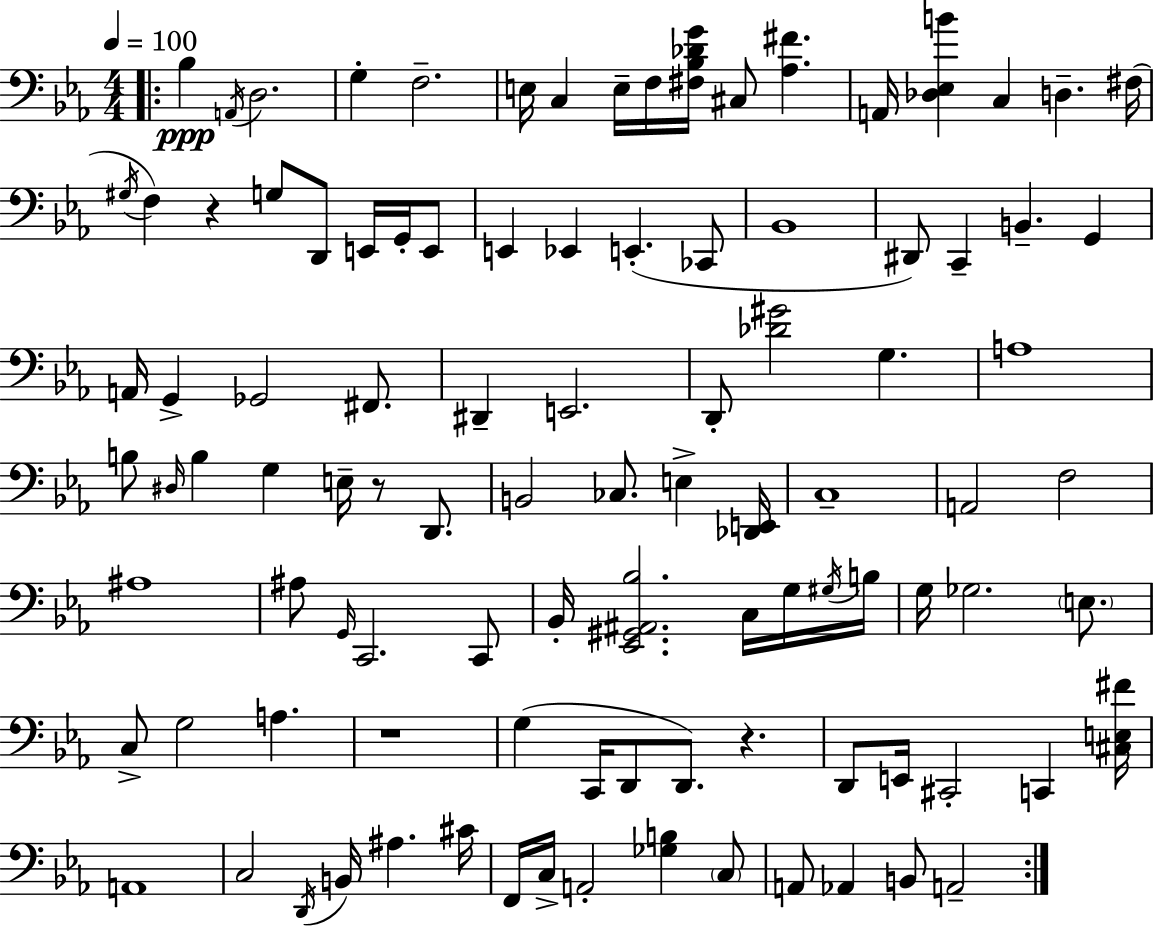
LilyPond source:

{
  \clef bass
  \numericTimeSignature
  \time 4/4
  \key c \minor
  \tempo 4 = 100
  \repeat volta 2 { \bar ".|:" bes4\ppp \acciaccatura { a,16 } d2. | g4-. f2.-- | e16 c4 e16-- f16 <fis bes des' g'>16 cis8 <aes fis'>4. | a,16 <des ees b'>4 c4 d4.-- fis16( | \break \acciaccatura { gis16 } f4) r4 g8 d,8 e,16 g,16-. e,8 | e,4 ees,4 e,4.-.( ces,8 | bes,1 | dis,8) c,4-- b,4.-- g,4 | \break a,16 g,4-> ges,2 fis,8. | dis,4-- e,2. | d,8-. <des' gis'>2 g4. | a1 | \break b8 \grace { dis16 } b4 g4 e16-- r8 d,8. | b,2 ces8. e4-> <des, e,>16 | c1-- | a,2 f2 | \break ais1 | ais8 \grace { g,16 } c,2. c,8 | bes,16-. <ees, gis, ais, bes>2. c16 g16 \acciaccatura { gis16 } b16 | g16 ges2. \parenthesize e8. | \break c8-> g2 a4. | r1 | g4( c,16 d,8 d,8.) r4. | d,8 e,16 cis,2-. c,4 <cis e fis'>16 | \break a,1 | c2 \acciaccatura { d,16 } b,16 ais4. cis'16 | f,16 c16-> a,2-. <ges b>4 \parenthesize c8 | a,8 aes,4 b,8 a,2-- | \break }
}